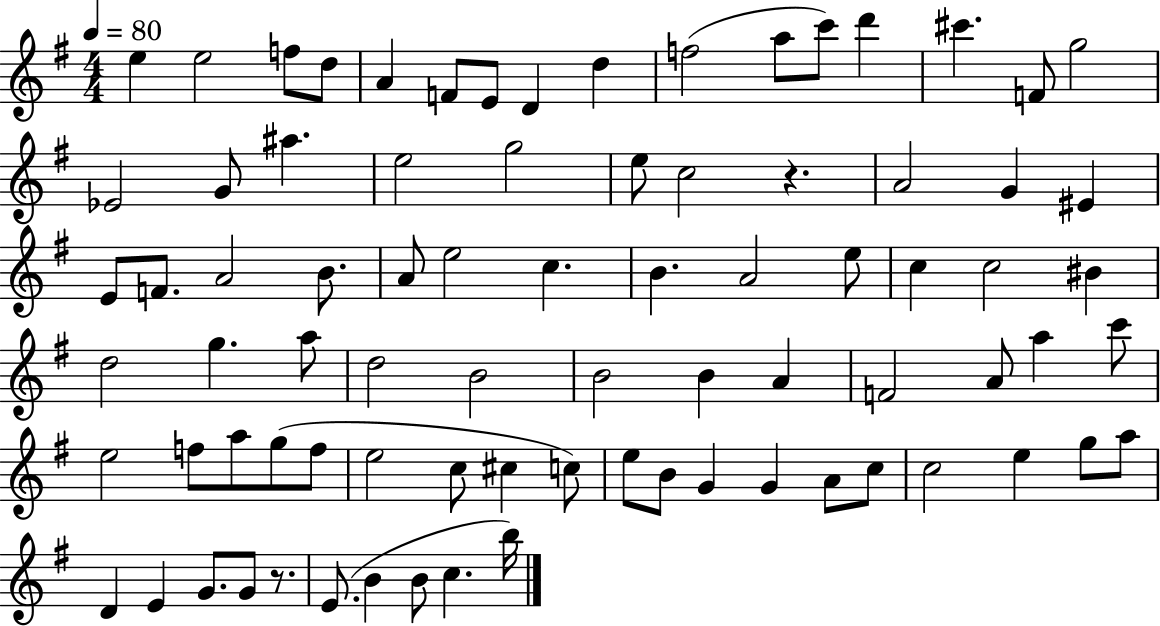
E5/q E5/h F5/e D5/e A4/q F4/e E4/e D4/q D5/q F5/h A5/e C6/e D6/q C#6/q. F4/e G5/h Eb4/h G4/e A#5/q. E5/h G5/h E5/e C5/h R/q. A4/h G4/q E#4/q E4/e F4/e. A4/h B4/e. A4/e E5/h C5/q. B4/q. A4/h E5/e C5/q C5/h B#4/q D5/h G5/q. A5/e D5/h B4/h B4/h B4/q A4/q F4/h A4/e A5/q C6/e E5/h F5/e A5/e G5/e F5/e E5/h C5/e C#5/q C5/e E5/e B4/e G4/q G4/q A4/e C5/e C5/h E5/q G5/e A5/e D4/q E4/q G4/e. G4/e R/e. E4/e. B4/q B4/e C5/q. B5/s